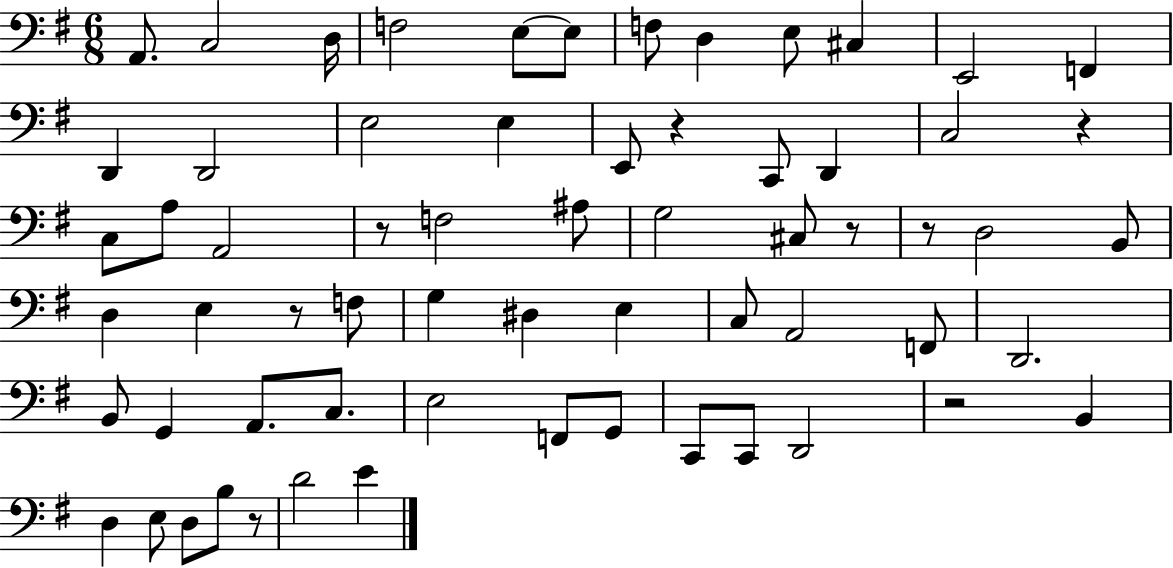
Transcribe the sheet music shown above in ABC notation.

X:1
T:
M:6/8
L:1/8
K:G clef=bass
A,,3/2 C,4 D,/2 | =F,4 E,- E, | =F, D,2 E, ^C,2 | E,,4 =F,,2 |
D,,2 D,,4 | E,4 E,2 | E,, z2 C,, D,,2 | C,4 z2 |
C, A, A,,4 | z =F,4 ^A, | G,4 ^C, z | z D,4 B,, |
D,2 E,2 z =F, | G,2 ^D,2 E,2 | C, A,,4 =F,, | D,,6 |
B,, G,,2 A,,3/2 C,3/2 | E,4 =F,, G,, | C,, C,, D,,4 | z4 B,,2 |
D,2 E, D, B, z | D4 E2 |]